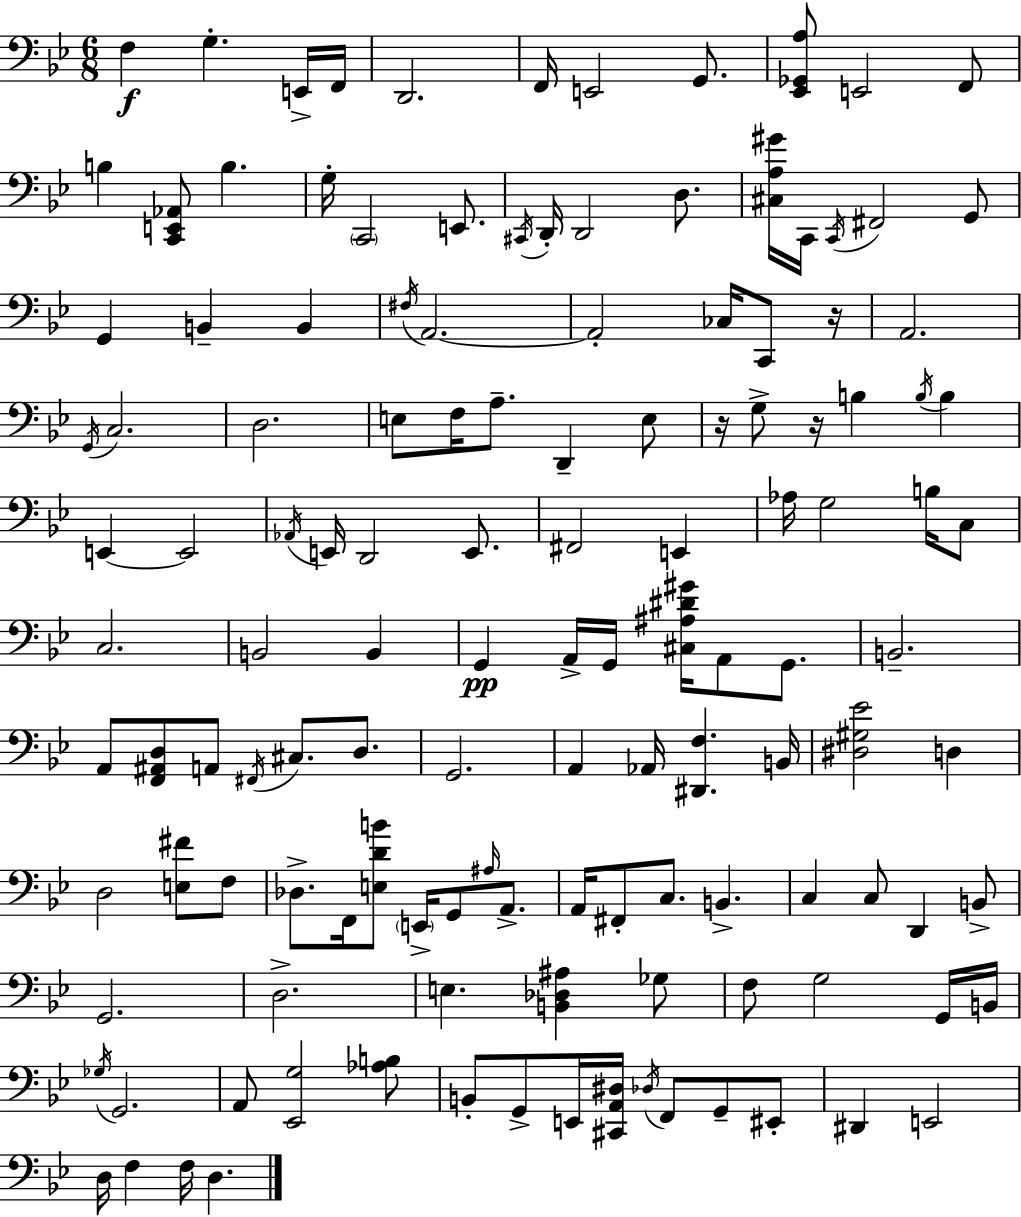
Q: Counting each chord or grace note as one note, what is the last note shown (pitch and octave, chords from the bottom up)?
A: D3